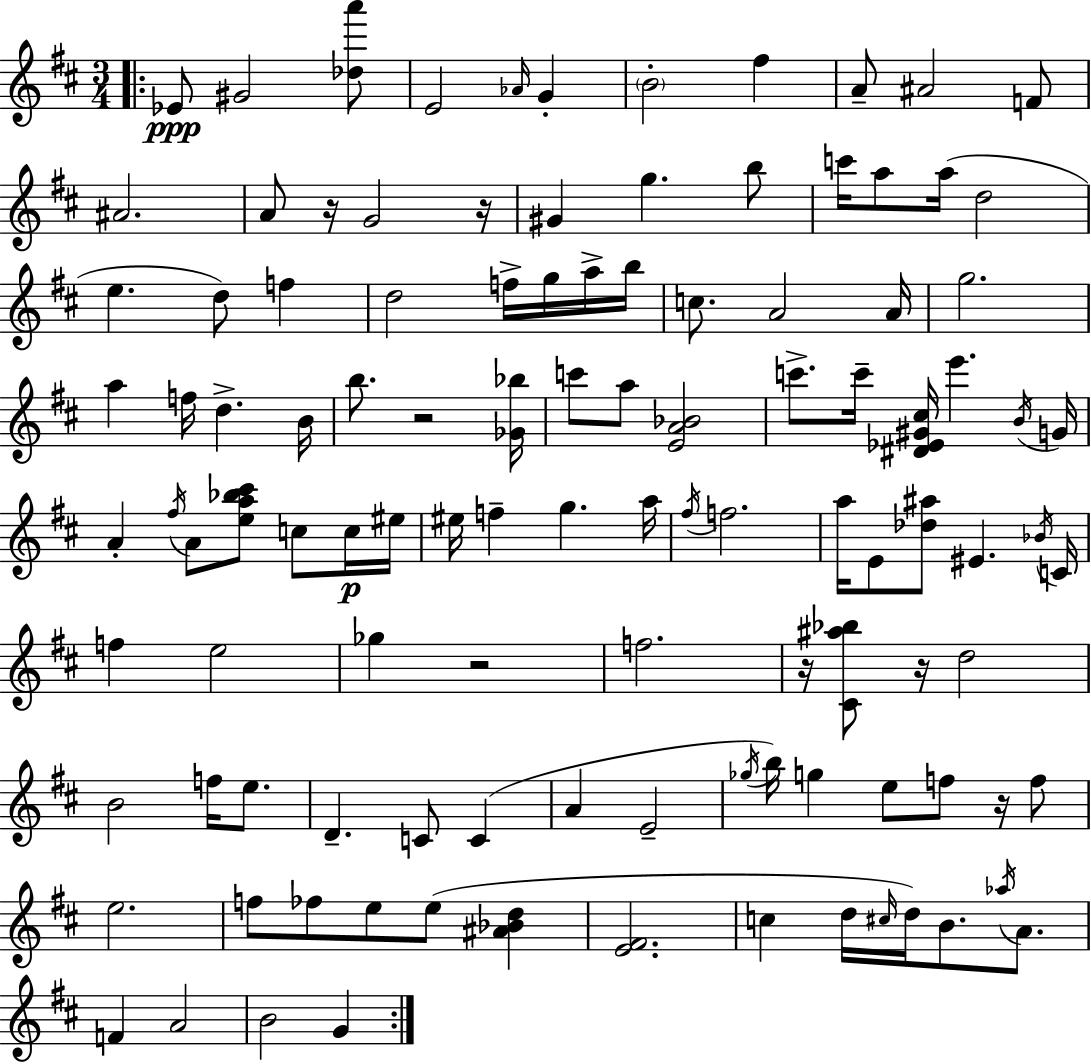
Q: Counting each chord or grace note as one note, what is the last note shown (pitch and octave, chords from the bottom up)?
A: G4